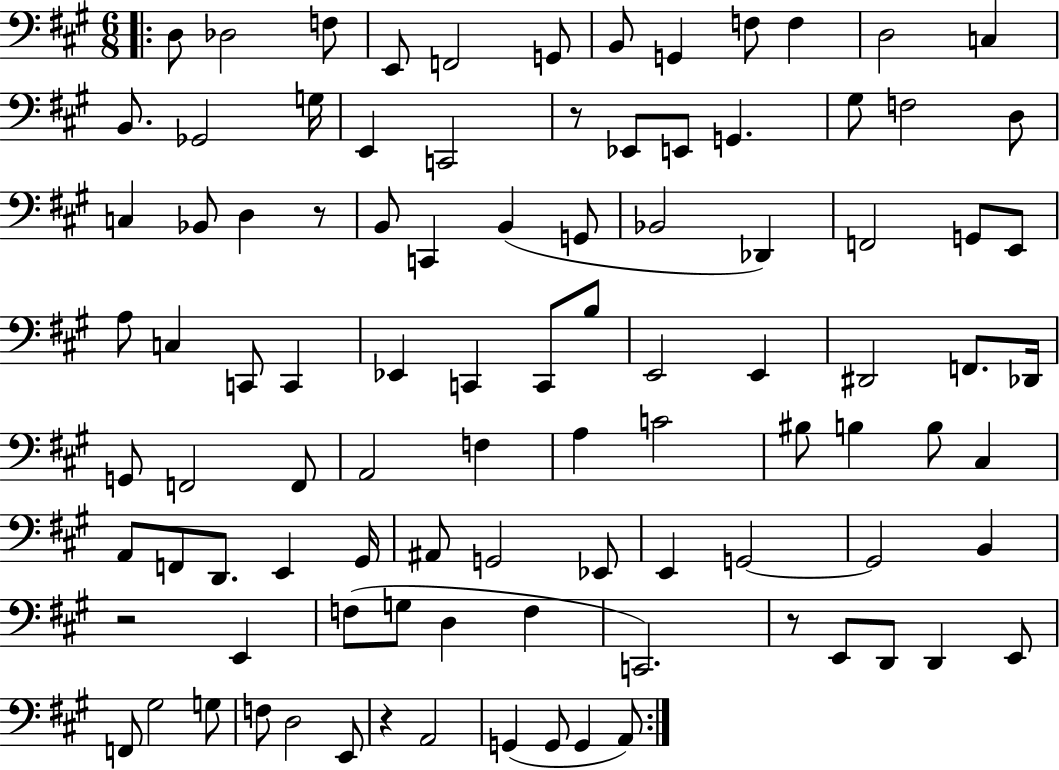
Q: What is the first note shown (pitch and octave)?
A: D3